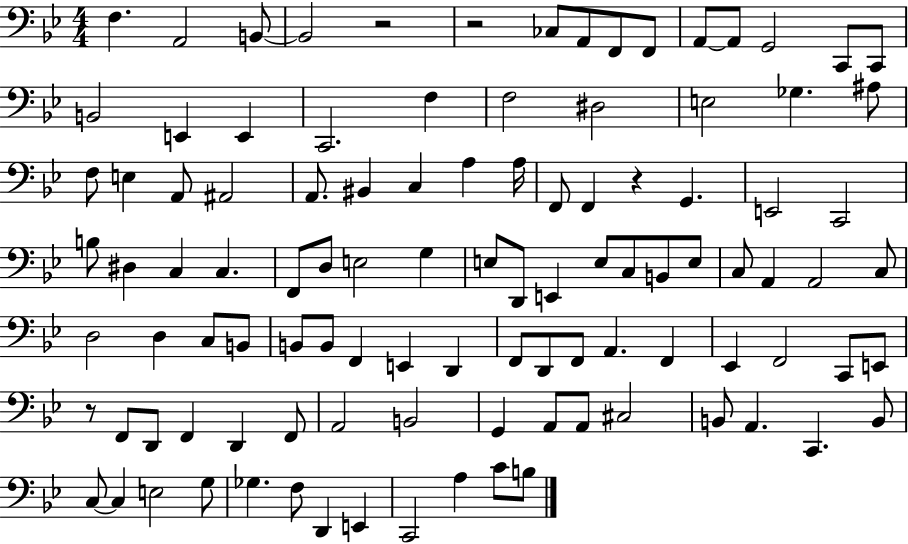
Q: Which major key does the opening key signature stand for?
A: Bb major